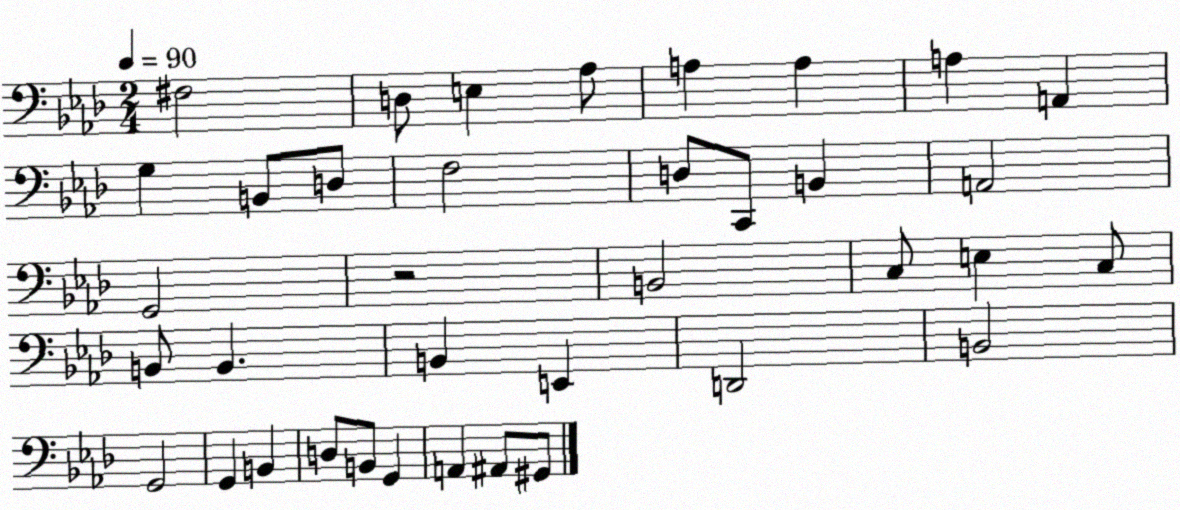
X:1
T:
M:2/4
L:1/8
Q:1/4=90
K:Ab clef=bass
^F,4 | =D, =E,2 A, | =A,2 =A,2 | =A,2 =A,,2 |
G,2 =B,, =D, | F,4 | =D, C,, =B,,2 | =A,,4 |
G,,4 | z4 | =B,,4 | C, =E,2 C, |
=B,, =B,,3 | =B,,2 =E,,2 | =D,,4 | =B,,4 |
G,,4 | G,,2 =B,,2 | =D, =B,, G,,2 | =A,,2 ^A,, ^G,, |]